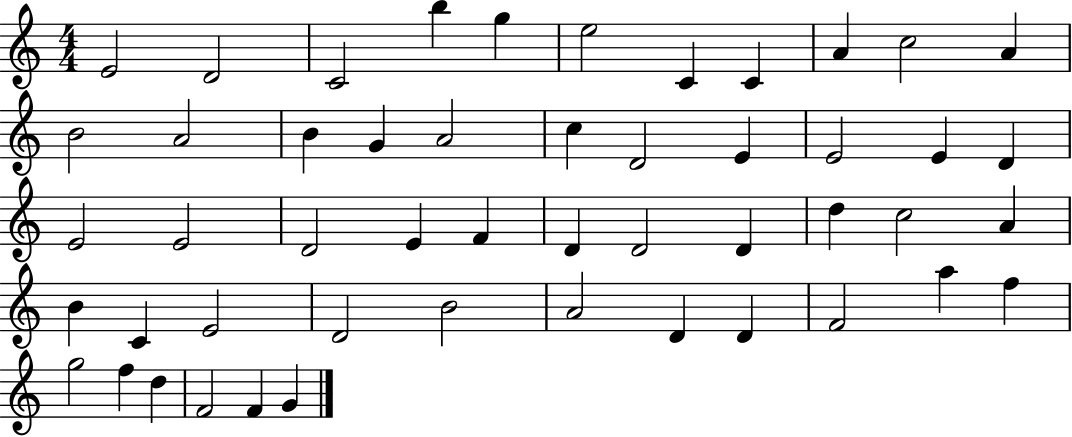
E4/h D4/h C4/h B5/q G5/q E5/h C4/q C4/q A4/q C5/h A4/q B4/h A4/h B4/q G4/q A4/h C5/q D4/h E4/q E4/h E4/q D4/q E4/h E4/h D4/h E4/q F4/q D4/q D4/h D4/q D5/q C5/h A4/q B4/q C4/q E4/h D4/h B4/h A4/h D4/q D4/q F4/h A5/q F5/q G5/h F5/q D5/q F4/h F4/q G4/q